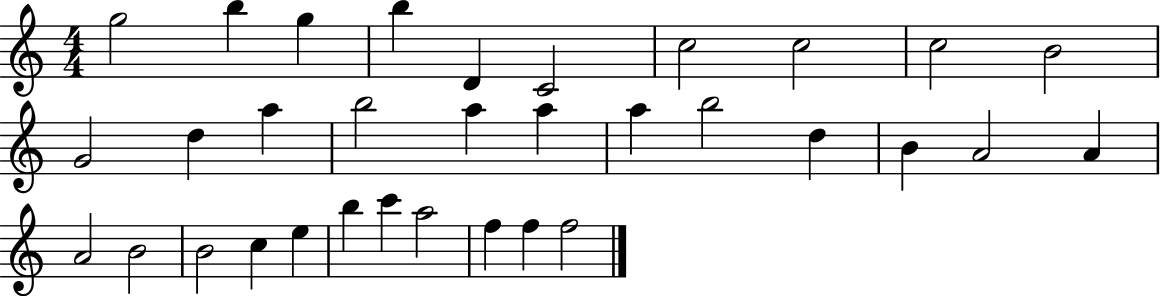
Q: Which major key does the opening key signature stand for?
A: C major